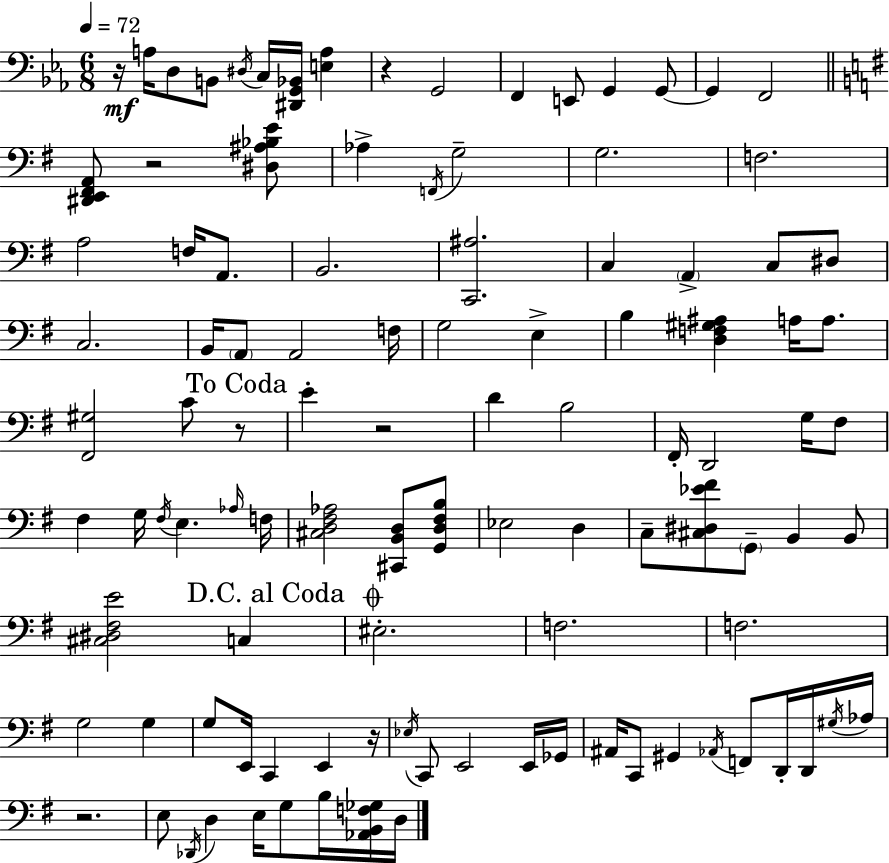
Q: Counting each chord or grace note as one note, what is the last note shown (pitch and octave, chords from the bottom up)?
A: D3